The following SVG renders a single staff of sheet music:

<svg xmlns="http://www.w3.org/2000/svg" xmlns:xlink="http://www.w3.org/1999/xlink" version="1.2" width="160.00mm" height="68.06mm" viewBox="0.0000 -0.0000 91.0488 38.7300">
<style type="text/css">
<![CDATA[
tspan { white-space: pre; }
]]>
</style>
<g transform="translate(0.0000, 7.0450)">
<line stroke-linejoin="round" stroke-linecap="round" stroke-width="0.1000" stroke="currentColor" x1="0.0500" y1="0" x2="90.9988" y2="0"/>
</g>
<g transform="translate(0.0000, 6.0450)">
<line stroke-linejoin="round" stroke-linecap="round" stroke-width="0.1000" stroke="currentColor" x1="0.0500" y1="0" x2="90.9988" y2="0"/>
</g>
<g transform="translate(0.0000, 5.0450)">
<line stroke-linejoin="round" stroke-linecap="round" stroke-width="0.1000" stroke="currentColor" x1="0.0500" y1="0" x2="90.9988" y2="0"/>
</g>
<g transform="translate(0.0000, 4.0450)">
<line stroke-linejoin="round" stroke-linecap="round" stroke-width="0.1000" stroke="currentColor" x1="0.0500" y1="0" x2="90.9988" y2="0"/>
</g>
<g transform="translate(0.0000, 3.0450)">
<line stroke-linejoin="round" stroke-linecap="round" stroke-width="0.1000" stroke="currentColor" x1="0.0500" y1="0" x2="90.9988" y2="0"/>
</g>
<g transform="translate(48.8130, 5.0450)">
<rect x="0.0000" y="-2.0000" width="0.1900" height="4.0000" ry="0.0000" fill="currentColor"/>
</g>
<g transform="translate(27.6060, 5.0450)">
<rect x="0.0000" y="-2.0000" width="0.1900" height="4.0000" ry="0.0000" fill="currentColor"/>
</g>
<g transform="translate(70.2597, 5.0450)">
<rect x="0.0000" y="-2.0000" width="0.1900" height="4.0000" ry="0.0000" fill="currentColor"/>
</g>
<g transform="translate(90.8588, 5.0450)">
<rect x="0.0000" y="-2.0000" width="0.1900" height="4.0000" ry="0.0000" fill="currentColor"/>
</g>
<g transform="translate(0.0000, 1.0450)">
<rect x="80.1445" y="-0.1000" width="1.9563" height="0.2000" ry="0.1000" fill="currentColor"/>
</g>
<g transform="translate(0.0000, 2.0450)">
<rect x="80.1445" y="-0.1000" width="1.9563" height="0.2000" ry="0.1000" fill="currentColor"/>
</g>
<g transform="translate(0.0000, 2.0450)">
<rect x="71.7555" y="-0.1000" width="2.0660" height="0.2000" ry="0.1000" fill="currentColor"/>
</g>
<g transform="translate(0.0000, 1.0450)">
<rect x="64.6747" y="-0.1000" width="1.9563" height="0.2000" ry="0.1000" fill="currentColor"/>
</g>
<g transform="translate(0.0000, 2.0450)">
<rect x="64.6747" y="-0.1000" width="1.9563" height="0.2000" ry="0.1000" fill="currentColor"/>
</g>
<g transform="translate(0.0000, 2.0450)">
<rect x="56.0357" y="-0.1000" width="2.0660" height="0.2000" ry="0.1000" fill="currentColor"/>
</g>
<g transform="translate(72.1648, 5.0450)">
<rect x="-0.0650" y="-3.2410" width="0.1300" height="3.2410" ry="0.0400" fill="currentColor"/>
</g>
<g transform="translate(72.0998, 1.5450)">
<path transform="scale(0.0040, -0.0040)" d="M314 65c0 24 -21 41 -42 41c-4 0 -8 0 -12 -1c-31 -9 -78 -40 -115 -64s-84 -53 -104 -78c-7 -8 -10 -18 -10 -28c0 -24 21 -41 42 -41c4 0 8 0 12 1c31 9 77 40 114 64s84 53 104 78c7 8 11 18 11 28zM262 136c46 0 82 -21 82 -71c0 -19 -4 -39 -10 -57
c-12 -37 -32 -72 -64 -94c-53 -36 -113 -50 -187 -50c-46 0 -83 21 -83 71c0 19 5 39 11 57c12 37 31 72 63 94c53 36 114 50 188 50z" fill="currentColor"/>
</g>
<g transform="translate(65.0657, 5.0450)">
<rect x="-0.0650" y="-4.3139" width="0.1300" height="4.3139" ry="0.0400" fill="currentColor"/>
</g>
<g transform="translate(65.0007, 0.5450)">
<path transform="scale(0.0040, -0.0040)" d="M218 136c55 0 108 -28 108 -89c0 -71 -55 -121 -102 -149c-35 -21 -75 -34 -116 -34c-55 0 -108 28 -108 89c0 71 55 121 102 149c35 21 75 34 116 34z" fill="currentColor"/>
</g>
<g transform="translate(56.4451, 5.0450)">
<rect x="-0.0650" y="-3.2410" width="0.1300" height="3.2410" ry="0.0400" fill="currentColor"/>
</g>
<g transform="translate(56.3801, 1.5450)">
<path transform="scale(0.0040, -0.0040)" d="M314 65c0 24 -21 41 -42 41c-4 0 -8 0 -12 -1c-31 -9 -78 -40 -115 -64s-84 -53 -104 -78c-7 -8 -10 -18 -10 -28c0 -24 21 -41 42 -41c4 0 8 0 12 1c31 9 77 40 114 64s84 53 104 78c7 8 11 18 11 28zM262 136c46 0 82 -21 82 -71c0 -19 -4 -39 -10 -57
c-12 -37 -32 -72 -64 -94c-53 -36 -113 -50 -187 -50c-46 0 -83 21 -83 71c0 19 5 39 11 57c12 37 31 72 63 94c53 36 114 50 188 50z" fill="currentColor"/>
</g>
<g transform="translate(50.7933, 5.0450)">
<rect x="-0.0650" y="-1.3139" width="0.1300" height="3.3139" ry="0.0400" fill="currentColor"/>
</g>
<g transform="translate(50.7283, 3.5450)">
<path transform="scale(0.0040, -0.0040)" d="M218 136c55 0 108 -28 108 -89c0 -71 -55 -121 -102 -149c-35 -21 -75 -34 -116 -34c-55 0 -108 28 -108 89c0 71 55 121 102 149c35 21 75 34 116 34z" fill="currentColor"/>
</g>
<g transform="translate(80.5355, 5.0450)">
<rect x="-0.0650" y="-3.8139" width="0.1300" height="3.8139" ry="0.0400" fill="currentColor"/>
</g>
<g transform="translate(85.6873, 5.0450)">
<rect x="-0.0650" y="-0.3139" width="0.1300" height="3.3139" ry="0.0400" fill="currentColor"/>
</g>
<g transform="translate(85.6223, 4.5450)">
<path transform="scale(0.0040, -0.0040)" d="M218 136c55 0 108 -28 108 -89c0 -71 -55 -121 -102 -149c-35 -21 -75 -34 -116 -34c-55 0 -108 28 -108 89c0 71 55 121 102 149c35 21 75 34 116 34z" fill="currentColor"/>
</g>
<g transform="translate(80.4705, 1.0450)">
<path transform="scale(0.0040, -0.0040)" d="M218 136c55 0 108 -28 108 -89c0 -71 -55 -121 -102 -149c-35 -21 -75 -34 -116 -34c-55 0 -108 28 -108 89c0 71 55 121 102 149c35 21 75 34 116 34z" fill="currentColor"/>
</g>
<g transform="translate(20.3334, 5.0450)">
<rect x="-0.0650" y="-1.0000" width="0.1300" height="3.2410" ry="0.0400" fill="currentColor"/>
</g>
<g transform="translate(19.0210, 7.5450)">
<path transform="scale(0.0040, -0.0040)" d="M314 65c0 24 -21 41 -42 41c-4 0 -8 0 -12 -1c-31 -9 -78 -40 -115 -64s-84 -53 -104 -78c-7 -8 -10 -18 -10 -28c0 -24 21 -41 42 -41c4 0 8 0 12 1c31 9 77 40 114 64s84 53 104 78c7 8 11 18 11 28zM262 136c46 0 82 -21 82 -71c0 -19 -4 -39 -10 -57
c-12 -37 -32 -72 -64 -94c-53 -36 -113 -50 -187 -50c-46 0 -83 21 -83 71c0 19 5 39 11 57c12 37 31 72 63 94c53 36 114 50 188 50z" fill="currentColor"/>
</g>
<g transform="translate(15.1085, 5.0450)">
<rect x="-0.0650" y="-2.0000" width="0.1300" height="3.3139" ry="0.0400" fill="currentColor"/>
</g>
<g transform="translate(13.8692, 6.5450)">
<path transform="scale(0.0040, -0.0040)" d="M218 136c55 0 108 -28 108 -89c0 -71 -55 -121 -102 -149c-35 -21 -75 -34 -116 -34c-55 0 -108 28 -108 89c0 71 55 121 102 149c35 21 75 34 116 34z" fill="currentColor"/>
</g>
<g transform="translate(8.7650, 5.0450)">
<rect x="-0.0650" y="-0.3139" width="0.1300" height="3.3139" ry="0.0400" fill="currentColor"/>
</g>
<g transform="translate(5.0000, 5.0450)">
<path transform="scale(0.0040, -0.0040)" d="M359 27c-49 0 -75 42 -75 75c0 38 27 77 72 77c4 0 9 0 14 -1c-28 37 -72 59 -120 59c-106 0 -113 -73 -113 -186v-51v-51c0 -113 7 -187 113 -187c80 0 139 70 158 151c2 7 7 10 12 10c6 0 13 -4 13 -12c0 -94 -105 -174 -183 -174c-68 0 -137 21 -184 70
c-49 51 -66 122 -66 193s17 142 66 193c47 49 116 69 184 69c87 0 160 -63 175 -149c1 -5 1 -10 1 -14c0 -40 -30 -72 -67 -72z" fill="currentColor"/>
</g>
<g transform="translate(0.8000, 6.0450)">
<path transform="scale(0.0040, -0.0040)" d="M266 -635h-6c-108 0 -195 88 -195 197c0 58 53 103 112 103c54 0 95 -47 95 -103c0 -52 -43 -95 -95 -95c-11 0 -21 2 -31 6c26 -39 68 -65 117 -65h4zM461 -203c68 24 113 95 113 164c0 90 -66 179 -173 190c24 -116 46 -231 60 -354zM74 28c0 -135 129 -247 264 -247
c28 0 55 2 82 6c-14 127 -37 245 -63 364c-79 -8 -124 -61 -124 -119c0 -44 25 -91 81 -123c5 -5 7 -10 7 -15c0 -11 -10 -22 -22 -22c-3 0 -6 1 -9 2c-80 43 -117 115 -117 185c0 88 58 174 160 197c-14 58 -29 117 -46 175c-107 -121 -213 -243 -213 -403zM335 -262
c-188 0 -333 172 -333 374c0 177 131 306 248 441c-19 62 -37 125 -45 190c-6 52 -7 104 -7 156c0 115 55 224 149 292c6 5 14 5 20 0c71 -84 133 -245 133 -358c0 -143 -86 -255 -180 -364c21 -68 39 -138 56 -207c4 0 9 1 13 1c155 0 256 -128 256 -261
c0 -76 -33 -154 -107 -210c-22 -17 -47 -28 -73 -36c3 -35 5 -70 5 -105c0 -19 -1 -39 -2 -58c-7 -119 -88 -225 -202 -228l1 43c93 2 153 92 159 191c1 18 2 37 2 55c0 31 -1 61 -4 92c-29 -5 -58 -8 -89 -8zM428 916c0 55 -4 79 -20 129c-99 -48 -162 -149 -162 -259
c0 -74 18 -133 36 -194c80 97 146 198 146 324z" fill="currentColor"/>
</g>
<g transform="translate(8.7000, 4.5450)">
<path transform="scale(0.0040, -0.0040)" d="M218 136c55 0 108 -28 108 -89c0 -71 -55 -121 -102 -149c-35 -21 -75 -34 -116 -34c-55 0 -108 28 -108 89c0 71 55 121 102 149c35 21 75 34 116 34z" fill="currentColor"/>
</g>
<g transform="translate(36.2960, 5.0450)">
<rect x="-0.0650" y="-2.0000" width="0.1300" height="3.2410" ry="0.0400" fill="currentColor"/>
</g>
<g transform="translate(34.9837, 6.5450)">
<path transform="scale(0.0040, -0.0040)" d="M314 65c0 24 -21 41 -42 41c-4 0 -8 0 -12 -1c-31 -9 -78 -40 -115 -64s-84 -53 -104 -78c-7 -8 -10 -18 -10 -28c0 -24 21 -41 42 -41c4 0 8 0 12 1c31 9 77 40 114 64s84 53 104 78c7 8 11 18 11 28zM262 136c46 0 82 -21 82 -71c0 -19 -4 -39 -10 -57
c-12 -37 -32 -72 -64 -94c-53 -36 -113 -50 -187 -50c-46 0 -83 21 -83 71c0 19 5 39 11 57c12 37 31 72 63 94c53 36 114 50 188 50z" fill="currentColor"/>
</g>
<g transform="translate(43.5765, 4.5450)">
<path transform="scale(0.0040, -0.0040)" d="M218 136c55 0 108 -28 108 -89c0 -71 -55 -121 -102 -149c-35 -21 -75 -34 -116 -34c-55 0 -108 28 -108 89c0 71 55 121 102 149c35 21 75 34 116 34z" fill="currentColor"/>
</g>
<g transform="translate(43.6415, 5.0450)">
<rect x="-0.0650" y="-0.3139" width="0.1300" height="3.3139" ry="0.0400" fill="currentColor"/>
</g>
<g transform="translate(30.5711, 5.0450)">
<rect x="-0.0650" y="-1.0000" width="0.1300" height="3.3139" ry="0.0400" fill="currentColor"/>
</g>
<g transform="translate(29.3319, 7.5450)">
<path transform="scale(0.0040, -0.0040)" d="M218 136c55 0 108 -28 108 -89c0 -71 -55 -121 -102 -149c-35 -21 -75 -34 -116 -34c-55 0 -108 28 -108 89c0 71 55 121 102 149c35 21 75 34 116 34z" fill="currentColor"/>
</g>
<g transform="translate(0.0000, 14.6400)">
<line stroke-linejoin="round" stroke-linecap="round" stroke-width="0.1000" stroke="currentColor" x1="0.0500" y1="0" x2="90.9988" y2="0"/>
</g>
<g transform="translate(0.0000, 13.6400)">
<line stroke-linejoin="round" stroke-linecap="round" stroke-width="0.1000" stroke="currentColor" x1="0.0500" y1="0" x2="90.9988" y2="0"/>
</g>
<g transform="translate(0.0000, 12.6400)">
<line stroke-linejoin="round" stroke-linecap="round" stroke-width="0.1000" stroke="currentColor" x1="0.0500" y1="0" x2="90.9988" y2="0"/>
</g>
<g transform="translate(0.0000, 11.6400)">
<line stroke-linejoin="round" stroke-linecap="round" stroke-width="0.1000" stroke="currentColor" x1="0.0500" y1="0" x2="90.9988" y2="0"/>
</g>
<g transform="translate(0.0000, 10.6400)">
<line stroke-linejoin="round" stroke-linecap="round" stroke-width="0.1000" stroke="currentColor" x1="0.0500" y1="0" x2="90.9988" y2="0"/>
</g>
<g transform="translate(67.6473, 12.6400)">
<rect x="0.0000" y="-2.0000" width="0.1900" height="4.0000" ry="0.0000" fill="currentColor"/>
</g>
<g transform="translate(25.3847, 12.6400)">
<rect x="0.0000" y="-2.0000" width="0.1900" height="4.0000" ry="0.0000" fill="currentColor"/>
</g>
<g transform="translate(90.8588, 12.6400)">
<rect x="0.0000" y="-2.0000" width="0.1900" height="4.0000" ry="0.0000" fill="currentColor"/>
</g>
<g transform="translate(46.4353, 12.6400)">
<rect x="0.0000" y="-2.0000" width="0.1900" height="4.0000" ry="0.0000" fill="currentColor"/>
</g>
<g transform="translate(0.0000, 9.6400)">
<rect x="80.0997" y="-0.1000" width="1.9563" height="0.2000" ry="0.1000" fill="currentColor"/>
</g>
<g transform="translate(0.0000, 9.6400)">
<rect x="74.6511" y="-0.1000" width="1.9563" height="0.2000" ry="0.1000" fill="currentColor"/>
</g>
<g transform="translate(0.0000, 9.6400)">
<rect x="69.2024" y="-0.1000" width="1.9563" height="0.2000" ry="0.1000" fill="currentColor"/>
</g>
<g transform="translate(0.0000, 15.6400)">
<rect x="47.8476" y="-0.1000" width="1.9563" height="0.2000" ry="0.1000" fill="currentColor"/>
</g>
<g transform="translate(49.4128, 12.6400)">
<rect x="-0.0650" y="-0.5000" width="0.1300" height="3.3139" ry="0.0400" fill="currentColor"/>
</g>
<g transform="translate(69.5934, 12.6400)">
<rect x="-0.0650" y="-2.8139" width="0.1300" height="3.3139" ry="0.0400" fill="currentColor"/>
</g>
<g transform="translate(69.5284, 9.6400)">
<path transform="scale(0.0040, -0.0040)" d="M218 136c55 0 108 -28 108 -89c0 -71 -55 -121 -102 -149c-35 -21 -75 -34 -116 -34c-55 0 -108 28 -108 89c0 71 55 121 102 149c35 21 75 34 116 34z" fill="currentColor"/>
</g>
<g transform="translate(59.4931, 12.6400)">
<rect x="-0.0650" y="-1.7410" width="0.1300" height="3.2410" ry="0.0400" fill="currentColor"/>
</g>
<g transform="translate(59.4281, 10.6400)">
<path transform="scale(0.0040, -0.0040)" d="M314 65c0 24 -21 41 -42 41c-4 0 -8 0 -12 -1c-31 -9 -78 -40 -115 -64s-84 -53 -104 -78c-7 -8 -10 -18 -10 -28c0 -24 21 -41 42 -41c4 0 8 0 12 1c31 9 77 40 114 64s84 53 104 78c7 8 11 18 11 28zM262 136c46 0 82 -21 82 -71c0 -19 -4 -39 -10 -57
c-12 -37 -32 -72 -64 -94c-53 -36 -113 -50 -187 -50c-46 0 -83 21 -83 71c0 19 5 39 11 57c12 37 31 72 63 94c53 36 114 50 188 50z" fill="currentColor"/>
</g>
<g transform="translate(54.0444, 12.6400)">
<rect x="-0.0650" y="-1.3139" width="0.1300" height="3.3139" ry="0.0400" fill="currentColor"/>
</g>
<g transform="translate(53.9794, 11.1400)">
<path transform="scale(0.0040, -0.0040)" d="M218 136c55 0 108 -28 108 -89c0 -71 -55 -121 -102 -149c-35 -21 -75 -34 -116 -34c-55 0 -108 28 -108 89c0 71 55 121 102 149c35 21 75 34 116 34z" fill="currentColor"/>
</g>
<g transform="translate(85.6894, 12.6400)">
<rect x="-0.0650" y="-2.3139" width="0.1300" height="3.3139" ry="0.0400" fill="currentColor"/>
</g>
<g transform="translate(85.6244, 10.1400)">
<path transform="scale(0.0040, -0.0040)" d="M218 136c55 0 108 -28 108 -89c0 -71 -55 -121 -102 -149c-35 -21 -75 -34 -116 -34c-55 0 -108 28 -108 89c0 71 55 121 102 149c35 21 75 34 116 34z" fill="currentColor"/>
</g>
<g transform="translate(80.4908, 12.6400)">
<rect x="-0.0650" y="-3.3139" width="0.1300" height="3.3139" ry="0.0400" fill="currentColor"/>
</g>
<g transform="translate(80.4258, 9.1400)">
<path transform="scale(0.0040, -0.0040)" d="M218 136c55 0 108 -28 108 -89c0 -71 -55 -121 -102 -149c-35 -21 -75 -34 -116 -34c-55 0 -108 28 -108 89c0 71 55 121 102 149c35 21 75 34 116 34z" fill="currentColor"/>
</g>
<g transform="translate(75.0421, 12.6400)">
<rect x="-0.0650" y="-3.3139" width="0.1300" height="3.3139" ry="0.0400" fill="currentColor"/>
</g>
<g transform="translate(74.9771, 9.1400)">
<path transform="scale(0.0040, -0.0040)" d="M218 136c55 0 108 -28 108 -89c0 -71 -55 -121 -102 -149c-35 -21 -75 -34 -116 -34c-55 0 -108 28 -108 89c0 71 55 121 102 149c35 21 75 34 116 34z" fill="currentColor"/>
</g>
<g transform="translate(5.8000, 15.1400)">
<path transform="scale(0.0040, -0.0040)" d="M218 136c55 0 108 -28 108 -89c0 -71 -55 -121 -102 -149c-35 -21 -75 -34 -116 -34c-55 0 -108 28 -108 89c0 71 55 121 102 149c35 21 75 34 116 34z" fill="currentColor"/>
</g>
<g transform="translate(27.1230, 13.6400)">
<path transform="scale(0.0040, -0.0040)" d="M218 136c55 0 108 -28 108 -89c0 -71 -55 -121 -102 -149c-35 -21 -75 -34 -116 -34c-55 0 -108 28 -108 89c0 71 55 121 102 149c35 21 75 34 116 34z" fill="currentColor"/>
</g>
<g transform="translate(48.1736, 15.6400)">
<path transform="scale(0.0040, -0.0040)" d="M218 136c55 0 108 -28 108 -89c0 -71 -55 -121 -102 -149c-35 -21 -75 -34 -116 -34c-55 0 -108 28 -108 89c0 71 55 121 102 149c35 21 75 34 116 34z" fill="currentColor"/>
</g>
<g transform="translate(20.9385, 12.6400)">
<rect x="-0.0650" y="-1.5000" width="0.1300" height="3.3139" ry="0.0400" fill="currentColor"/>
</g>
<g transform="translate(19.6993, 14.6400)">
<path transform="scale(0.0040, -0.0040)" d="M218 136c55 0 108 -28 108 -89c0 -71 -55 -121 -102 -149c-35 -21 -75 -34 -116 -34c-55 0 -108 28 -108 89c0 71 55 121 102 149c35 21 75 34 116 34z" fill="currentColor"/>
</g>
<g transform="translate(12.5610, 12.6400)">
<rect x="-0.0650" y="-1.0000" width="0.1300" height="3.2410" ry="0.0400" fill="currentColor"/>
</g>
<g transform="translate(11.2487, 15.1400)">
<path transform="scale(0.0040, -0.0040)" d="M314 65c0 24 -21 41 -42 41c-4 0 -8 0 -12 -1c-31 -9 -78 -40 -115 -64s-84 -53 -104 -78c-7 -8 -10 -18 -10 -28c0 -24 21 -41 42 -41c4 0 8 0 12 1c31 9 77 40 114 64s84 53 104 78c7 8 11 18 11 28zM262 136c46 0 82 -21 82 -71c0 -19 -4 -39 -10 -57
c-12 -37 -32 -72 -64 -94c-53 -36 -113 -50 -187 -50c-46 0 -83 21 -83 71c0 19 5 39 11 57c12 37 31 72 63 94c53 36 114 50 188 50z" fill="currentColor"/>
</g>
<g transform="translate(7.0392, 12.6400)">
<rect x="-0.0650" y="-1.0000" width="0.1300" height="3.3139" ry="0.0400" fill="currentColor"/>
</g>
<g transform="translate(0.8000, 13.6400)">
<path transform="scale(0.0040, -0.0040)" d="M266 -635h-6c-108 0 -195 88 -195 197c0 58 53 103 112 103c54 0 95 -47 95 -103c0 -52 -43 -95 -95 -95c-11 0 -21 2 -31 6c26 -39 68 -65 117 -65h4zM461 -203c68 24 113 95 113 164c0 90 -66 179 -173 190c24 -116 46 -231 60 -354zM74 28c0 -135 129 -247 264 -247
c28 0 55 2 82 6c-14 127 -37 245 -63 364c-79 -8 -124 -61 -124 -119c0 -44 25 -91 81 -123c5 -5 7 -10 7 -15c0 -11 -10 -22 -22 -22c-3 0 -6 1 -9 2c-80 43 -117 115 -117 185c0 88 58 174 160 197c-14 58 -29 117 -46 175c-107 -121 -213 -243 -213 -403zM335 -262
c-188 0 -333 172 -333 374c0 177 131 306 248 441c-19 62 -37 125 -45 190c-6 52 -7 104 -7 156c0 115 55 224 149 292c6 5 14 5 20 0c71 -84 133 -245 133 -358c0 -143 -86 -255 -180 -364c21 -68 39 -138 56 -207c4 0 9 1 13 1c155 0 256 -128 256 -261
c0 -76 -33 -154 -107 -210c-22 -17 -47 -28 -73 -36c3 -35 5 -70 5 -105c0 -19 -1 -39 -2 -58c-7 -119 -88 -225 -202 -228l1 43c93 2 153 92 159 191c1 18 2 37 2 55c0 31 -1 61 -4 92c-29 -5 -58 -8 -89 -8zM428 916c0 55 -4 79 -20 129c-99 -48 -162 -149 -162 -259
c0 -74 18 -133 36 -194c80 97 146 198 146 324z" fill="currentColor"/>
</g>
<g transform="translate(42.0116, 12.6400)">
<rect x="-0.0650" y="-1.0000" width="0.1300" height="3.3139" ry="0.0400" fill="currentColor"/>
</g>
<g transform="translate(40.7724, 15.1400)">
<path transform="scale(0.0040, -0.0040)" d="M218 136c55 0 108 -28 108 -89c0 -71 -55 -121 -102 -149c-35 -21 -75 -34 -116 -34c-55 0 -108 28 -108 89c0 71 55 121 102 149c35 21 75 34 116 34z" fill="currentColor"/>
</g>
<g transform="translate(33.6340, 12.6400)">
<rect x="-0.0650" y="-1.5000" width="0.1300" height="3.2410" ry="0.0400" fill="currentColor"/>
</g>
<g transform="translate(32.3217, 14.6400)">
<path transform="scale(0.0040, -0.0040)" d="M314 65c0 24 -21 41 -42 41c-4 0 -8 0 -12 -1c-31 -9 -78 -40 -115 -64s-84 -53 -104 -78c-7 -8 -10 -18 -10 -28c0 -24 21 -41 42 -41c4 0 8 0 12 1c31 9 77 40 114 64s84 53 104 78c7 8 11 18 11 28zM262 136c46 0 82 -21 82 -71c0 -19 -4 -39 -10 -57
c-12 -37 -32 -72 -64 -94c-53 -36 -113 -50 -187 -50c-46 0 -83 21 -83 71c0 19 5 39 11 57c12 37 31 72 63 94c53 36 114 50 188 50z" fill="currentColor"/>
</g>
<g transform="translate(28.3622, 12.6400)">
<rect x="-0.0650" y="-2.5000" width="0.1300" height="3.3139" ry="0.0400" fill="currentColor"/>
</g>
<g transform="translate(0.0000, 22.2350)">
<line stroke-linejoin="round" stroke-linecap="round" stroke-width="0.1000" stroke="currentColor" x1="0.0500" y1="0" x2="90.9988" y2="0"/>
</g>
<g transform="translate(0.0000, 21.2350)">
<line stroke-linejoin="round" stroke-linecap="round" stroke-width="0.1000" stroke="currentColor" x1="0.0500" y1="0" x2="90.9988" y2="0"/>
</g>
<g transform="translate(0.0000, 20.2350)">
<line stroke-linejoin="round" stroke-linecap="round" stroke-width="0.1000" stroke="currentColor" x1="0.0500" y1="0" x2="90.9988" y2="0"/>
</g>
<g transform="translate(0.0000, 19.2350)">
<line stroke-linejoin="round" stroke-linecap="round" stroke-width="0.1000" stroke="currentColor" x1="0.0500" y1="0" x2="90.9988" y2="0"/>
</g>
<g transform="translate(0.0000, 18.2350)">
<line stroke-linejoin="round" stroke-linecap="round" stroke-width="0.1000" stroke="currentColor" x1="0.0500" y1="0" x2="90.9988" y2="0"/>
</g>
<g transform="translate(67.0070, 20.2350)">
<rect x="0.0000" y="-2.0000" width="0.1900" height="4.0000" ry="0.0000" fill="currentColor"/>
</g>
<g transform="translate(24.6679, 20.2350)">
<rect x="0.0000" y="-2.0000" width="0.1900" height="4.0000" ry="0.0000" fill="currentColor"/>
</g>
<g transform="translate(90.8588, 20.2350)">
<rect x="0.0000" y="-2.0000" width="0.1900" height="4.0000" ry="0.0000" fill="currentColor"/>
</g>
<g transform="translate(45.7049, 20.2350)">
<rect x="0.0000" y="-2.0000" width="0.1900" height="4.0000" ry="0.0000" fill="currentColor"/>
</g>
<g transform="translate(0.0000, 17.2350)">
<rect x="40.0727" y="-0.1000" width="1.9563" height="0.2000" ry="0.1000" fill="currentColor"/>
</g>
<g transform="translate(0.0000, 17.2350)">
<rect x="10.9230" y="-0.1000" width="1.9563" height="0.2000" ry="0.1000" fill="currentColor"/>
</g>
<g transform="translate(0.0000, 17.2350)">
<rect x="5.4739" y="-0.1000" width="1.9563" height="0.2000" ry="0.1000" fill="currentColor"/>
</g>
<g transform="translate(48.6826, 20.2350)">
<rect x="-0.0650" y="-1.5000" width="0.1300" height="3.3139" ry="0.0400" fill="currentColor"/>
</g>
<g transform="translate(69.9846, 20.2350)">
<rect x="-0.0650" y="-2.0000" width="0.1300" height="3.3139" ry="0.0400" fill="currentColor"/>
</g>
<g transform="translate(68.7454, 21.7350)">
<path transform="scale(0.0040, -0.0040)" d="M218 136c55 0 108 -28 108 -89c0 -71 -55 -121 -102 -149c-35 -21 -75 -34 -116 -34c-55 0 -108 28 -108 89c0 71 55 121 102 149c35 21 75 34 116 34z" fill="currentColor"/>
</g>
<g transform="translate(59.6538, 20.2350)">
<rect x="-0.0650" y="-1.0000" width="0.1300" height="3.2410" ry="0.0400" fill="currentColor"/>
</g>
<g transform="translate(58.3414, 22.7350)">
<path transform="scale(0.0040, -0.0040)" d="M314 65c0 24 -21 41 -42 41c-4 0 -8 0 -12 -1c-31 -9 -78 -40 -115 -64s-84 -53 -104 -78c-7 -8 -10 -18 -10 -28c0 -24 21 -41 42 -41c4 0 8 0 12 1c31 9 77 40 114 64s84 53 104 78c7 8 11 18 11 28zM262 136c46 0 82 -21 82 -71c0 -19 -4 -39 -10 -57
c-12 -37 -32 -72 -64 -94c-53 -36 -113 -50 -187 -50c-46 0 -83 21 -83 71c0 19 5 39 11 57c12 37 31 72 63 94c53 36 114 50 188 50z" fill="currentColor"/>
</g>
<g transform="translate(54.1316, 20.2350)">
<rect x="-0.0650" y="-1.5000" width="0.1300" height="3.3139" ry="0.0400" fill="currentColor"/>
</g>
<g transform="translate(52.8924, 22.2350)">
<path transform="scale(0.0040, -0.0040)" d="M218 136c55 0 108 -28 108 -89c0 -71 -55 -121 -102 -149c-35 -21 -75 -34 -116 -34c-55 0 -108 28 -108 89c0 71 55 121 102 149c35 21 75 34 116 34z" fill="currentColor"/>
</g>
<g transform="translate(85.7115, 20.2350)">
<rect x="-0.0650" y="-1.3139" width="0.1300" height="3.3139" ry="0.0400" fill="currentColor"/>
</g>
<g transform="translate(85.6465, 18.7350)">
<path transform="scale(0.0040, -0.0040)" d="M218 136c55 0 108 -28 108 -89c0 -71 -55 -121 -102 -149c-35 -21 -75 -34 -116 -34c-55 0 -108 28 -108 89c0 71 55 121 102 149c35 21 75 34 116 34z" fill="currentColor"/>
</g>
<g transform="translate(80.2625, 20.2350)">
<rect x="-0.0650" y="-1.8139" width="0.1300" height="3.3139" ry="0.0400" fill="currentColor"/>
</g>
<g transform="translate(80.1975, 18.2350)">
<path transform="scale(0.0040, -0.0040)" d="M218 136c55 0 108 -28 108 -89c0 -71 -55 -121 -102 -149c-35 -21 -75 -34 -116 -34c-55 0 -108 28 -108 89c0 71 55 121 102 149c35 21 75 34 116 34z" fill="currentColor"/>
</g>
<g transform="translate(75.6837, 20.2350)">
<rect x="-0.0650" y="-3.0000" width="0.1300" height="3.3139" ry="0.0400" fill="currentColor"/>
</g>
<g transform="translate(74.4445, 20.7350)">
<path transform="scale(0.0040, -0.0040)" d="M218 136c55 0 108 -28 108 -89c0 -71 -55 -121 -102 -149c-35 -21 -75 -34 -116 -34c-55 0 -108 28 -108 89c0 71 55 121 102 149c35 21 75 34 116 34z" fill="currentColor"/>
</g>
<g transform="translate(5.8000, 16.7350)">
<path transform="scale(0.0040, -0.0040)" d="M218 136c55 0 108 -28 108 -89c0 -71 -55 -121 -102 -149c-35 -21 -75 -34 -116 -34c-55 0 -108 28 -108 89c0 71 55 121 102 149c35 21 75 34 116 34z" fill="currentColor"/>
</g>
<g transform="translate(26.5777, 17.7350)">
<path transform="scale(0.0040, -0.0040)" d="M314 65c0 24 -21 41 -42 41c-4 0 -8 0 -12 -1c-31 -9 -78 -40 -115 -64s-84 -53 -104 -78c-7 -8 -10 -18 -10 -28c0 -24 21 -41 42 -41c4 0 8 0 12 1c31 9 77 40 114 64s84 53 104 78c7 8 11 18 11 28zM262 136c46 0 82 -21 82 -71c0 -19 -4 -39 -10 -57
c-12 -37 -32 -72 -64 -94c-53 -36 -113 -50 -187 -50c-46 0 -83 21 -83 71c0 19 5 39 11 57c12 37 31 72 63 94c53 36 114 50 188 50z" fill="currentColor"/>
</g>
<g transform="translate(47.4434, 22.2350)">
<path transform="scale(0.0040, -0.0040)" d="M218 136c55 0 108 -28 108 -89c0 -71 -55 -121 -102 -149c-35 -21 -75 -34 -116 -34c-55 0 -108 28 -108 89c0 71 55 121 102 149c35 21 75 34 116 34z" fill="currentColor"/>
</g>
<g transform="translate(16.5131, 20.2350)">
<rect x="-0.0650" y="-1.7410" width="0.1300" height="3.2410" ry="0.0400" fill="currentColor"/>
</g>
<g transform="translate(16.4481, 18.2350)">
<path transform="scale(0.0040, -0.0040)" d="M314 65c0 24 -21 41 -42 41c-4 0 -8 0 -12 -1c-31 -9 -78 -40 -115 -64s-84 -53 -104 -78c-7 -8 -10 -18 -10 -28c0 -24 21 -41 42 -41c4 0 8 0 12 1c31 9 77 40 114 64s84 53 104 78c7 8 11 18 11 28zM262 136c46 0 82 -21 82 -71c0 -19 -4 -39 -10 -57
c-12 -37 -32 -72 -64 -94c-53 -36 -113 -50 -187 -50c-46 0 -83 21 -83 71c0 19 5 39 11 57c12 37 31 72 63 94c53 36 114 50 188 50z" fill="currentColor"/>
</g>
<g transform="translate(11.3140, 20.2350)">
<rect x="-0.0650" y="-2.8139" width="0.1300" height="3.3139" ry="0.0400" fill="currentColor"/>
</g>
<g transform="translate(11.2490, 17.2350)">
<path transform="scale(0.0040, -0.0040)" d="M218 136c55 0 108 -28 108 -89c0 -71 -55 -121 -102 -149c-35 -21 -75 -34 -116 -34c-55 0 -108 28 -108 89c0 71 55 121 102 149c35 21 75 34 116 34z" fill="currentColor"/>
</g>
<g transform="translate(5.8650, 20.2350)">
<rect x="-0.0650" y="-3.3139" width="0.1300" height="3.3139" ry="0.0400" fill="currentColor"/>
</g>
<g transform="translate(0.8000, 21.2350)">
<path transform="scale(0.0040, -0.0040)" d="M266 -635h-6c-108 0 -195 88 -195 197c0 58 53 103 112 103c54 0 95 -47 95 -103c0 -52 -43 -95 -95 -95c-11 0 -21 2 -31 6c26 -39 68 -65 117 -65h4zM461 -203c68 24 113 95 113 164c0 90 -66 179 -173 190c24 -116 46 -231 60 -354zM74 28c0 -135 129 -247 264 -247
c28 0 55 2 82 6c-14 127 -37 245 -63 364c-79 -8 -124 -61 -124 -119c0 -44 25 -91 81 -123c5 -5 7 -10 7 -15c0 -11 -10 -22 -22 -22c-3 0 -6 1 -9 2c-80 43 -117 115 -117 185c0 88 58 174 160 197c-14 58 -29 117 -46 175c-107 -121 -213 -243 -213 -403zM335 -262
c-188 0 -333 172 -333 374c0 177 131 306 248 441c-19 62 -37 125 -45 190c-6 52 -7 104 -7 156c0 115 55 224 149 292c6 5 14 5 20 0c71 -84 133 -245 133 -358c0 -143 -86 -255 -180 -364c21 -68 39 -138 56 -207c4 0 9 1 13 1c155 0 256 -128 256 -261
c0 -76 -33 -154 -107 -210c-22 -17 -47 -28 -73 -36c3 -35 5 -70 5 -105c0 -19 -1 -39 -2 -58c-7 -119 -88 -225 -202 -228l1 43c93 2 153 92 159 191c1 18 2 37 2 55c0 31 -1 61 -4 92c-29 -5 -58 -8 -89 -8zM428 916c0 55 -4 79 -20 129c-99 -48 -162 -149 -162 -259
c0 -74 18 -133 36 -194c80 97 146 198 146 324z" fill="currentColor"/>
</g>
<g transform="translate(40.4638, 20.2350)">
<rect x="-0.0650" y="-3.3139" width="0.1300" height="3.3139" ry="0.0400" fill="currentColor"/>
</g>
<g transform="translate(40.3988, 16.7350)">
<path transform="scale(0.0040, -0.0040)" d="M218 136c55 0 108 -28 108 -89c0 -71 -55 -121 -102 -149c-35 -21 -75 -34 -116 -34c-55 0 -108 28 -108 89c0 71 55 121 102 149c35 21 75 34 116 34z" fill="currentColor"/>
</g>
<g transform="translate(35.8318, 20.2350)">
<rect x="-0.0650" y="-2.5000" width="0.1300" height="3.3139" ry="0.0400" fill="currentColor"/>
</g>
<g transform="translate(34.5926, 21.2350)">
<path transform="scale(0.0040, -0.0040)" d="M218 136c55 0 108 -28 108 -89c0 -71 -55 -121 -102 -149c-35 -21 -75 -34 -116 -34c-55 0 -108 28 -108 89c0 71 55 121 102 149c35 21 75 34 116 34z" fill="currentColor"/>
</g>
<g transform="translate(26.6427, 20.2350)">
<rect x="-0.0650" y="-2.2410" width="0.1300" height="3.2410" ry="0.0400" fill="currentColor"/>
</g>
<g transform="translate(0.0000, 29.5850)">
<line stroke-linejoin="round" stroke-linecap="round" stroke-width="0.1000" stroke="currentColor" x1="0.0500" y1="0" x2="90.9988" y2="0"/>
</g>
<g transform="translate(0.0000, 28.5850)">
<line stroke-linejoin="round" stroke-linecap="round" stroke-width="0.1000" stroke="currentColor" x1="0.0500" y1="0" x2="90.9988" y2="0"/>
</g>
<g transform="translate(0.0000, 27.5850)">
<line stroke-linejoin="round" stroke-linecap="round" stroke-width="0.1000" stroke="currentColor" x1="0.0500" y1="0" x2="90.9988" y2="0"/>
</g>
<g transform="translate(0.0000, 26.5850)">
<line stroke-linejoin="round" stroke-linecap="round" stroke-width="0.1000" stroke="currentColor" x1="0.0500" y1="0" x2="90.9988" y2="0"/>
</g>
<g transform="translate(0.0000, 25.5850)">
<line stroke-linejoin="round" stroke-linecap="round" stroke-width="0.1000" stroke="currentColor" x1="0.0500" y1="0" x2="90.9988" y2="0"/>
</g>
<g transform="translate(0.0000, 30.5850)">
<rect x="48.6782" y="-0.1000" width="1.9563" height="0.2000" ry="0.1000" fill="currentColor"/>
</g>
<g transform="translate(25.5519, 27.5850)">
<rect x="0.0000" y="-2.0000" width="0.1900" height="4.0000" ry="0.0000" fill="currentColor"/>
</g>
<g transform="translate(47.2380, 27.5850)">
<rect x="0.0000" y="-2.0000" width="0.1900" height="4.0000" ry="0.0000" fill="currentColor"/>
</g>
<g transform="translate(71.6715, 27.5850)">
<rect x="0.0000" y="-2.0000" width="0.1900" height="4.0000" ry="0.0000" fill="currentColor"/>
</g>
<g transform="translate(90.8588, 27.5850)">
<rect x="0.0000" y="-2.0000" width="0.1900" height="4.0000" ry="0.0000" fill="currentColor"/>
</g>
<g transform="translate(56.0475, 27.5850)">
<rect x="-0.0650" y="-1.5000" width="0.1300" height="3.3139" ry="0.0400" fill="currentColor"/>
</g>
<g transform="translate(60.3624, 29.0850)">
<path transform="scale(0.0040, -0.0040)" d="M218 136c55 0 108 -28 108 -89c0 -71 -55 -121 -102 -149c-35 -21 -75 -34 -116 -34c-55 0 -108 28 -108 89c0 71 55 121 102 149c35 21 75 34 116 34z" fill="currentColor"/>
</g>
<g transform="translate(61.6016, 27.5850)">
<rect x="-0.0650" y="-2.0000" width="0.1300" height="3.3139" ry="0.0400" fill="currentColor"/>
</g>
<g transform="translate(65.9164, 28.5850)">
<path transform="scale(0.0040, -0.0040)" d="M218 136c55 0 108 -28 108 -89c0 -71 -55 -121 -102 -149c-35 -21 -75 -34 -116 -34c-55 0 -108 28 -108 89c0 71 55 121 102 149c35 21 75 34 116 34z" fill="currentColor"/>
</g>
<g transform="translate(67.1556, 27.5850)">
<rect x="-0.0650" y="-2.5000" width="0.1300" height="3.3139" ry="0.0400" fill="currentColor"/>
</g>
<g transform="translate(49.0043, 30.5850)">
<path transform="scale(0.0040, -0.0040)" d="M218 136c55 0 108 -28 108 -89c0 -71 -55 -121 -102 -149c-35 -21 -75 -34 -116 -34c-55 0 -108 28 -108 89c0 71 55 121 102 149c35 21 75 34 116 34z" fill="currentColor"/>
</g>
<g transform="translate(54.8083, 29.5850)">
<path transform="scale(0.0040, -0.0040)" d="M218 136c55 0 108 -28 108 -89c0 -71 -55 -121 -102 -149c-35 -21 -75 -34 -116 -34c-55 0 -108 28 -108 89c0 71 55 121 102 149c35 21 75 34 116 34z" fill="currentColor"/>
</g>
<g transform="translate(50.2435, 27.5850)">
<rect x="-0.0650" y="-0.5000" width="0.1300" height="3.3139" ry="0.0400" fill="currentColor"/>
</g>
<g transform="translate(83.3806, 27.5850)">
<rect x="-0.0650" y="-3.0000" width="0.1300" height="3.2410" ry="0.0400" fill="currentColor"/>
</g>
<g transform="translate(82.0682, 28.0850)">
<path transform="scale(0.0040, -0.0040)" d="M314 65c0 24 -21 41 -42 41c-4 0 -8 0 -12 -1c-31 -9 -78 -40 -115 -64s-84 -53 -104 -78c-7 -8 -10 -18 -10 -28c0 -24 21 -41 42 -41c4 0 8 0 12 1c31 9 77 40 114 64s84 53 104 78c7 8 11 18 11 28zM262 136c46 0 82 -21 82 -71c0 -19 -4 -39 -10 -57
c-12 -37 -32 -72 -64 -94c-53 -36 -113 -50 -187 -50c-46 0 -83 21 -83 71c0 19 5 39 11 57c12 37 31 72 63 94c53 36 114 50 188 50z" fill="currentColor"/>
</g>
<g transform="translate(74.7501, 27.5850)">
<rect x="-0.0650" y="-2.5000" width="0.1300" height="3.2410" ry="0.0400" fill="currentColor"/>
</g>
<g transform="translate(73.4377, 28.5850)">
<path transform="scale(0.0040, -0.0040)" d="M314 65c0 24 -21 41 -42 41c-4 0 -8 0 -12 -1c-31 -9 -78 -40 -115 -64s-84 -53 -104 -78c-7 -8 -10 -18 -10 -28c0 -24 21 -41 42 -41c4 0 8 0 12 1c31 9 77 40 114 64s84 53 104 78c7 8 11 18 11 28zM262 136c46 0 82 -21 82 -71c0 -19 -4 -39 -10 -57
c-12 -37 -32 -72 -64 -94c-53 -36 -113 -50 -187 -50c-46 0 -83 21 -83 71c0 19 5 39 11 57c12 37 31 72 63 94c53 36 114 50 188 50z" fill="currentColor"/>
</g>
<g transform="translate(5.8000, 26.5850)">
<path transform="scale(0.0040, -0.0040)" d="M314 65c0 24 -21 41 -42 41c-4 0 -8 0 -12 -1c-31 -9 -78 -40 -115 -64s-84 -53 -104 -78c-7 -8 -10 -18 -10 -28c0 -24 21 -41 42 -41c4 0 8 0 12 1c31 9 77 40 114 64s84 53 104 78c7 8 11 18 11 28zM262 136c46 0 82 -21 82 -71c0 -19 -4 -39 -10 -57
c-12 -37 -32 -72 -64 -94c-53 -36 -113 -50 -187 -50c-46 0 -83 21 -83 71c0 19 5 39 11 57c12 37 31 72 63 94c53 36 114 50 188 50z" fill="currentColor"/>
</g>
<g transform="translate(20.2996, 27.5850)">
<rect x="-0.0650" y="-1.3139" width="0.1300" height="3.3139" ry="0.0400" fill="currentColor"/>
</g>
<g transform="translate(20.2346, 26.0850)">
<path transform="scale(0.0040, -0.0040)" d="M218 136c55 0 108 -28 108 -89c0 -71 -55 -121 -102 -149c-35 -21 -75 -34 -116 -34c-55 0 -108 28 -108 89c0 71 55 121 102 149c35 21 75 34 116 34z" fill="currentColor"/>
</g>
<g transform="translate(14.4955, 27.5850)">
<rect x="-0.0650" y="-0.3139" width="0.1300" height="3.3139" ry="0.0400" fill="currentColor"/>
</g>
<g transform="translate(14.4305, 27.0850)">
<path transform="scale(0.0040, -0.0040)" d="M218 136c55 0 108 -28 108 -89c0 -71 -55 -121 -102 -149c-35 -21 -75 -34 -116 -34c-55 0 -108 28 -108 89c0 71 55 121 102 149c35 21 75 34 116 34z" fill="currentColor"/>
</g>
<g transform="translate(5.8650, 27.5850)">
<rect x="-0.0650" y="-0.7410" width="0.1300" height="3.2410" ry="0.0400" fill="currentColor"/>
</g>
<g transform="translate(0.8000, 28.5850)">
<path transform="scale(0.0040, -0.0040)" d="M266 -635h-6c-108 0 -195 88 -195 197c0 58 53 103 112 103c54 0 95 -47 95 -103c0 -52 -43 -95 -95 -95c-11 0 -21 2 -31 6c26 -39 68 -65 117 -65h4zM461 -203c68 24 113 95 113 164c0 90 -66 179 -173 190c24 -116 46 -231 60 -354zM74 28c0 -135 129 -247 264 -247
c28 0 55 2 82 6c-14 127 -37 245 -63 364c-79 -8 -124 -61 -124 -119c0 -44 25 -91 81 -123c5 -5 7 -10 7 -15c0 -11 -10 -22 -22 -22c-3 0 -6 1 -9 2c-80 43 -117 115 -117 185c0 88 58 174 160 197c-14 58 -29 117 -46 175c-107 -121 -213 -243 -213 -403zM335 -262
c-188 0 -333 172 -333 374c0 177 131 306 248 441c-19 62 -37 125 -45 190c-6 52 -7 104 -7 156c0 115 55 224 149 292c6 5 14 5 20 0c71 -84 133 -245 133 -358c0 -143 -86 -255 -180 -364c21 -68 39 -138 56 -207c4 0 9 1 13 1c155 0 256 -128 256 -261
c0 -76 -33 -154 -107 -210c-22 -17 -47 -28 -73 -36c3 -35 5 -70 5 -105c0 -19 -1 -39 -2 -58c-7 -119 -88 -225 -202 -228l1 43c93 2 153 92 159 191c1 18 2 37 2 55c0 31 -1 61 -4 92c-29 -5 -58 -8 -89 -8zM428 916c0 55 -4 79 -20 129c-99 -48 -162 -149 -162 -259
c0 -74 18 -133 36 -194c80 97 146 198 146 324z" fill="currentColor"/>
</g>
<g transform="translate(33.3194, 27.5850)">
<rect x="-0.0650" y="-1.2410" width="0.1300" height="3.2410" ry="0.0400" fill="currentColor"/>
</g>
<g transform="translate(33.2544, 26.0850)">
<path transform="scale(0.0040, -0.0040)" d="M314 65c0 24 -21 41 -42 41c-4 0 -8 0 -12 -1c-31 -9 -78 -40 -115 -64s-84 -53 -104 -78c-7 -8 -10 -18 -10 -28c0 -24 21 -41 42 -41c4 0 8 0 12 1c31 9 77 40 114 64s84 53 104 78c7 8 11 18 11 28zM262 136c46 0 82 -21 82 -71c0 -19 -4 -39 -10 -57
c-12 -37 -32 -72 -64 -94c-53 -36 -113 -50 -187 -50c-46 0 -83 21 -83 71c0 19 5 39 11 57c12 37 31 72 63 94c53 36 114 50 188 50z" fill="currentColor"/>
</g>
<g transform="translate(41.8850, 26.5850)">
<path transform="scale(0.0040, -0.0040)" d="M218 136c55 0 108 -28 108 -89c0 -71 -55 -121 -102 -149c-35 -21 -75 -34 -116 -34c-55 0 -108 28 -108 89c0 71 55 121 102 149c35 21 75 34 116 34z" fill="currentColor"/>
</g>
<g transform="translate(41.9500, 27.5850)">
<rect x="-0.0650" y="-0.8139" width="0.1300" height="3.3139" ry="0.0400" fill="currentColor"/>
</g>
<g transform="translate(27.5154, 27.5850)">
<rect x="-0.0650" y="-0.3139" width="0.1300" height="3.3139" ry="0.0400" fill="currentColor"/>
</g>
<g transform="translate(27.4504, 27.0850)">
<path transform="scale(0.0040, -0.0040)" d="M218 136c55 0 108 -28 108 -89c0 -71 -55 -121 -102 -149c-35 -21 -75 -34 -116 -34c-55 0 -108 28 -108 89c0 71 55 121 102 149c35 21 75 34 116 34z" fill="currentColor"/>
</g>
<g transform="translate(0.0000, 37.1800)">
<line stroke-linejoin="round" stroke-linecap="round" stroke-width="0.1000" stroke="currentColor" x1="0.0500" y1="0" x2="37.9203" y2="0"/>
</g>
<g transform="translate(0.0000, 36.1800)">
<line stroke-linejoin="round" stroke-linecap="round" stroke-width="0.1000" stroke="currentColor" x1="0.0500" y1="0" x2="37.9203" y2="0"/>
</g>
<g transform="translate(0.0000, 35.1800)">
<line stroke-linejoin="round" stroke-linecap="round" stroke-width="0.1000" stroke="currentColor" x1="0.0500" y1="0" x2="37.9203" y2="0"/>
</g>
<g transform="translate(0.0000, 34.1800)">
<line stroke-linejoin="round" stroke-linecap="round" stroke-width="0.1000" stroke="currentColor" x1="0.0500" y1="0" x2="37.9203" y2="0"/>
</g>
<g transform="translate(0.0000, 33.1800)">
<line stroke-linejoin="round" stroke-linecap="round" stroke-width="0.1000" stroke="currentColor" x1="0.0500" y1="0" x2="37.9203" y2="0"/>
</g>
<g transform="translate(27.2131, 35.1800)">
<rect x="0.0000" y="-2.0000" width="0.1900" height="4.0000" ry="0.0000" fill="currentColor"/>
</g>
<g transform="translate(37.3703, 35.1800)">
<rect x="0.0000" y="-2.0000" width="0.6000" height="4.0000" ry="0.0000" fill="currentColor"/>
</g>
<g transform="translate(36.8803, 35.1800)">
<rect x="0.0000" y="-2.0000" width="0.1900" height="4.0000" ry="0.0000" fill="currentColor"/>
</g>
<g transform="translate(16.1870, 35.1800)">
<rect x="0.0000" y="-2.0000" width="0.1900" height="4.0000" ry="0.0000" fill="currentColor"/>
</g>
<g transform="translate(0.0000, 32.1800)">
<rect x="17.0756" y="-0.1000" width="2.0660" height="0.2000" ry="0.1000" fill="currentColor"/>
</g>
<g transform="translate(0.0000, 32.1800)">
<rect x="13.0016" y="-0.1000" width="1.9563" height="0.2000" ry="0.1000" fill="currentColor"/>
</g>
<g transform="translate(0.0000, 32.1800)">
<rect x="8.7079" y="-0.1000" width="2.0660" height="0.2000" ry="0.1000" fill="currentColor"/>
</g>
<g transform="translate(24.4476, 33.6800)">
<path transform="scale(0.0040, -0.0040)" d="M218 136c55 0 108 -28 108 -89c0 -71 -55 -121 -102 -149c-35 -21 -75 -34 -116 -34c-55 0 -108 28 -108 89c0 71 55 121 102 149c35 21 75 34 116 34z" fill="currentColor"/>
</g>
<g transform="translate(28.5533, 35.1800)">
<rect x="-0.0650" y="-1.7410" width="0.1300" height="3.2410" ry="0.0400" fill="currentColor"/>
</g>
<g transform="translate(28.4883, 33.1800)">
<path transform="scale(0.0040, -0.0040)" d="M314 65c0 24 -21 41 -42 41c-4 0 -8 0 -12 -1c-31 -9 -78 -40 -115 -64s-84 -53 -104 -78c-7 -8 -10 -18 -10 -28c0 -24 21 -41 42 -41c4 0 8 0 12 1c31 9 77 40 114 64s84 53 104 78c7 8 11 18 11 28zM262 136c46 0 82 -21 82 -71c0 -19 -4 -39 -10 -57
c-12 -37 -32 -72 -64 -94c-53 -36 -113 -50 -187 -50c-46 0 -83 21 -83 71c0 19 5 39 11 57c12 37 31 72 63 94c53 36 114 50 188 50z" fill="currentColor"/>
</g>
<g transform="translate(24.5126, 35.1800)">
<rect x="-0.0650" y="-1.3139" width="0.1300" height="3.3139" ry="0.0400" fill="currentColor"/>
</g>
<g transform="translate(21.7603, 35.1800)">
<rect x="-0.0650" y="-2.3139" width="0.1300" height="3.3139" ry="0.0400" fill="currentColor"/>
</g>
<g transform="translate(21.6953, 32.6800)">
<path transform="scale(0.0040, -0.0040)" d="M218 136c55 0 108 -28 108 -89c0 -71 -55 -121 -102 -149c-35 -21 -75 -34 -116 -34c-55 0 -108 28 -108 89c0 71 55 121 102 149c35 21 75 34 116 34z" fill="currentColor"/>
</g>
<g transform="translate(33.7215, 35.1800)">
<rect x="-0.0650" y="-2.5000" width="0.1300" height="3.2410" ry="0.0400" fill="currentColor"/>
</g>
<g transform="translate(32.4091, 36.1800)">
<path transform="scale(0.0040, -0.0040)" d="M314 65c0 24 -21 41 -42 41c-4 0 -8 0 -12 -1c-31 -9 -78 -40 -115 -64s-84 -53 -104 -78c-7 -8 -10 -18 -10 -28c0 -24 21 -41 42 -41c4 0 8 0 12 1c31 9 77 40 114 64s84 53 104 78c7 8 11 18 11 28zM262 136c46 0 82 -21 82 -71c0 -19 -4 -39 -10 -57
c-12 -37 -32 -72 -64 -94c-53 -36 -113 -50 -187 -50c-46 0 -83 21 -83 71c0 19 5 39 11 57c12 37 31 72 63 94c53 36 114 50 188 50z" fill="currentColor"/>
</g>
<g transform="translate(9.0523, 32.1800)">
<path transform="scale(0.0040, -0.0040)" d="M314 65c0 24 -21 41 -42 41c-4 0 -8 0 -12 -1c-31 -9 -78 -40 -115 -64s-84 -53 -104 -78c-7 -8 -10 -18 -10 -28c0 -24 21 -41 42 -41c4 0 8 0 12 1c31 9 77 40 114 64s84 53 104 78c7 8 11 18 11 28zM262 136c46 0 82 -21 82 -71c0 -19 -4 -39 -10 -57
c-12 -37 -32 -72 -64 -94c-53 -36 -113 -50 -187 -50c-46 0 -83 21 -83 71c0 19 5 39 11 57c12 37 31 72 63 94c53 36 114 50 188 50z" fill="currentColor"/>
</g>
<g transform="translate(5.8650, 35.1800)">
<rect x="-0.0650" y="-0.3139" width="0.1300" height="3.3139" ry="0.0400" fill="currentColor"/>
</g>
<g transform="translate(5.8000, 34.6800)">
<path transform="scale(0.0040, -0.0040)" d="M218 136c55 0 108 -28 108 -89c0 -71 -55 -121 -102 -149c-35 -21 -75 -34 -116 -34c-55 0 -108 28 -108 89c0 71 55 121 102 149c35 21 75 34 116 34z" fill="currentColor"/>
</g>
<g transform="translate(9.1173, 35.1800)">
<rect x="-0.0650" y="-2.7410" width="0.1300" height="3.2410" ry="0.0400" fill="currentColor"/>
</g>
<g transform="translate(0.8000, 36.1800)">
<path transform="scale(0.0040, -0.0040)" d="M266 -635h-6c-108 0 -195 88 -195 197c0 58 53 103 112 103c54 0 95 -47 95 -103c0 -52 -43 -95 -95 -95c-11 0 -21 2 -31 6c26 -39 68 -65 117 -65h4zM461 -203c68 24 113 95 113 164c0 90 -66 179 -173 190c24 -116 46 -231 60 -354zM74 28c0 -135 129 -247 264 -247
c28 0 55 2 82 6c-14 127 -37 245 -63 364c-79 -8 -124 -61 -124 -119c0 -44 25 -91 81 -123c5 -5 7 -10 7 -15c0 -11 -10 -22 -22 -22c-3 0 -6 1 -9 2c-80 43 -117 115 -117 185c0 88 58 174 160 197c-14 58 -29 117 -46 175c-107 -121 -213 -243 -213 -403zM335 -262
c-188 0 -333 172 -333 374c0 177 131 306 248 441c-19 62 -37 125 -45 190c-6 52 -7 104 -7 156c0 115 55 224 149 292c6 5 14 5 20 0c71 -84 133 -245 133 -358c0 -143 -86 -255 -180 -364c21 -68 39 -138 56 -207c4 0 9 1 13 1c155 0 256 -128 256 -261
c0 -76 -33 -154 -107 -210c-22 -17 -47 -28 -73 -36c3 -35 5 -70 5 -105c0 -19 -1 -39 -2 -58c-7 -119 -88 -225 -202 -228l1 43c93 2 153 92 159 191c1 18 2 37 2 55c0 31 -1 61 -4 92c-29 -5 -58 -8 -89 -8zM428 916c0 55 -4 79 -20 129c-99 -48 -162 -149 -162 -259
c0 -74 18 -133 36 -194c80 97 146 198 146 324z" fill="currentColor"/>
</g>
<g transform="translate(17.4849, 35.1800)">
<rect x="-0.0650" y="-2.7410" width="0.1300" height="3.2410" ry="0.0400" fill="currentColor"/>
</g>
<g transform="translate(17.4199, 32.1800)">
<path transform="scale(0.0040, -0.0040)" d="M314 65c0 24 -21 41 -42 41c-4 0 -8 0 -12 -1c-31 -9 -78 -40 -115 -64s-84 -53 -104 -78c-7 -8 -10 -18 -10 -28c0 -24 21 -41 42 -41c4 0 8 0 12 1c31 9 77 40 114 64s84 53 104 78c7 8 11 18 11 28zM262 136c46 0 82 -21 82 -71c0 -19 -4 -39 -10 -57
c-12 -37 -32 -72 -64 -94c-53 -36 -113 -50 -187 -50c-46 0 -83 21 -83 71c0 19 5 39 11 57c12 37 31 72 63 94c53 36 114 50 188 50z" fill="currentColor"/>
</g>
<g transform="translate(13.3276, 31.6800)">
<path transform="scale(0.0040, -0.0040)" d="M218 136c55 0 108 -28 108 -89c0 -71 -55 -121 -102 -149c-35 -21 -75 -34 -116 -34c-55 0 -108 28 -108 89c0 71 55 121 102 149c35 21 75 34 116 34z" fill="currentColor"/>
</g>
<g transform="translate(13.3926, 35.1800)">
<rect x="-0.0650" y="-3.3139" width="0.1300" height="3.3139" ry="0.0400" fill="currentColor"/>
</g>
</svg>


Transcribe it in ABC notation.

X:1
T:
M:C
L:1/8
K:C
c2 F2 D4 | D2 F4 c2 | e2 b4 d'2 | b4 c'2 c2 |
D2 D4 E2 | G2 E4 D2 | C2 e2 f4 | a2 b2 b2 g2 |
b2 a2 f4 | g4 G2 b2 | E2 E2 D4 | F2 A2 f2 e2 |
d4 c2 e2 | c2 e4 d2 | C2 E2 F2 G2 | G4 A4 |
c2 a4 b2 | a4 g2 e2 | f4 G4 |]